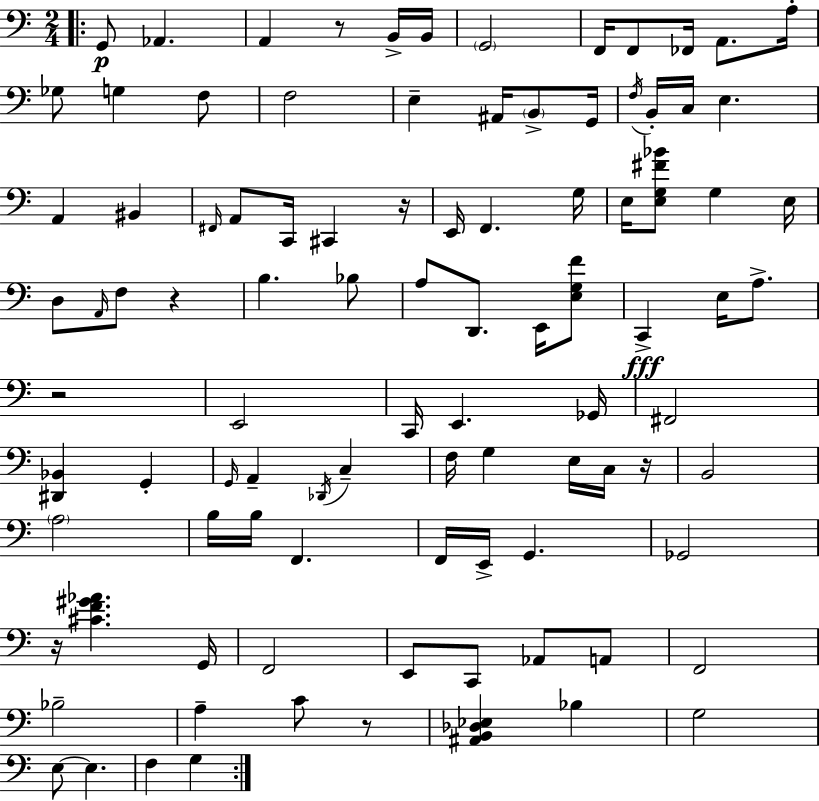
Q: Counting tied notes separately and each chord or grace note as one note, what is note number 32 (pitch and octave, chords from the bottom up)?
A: G3